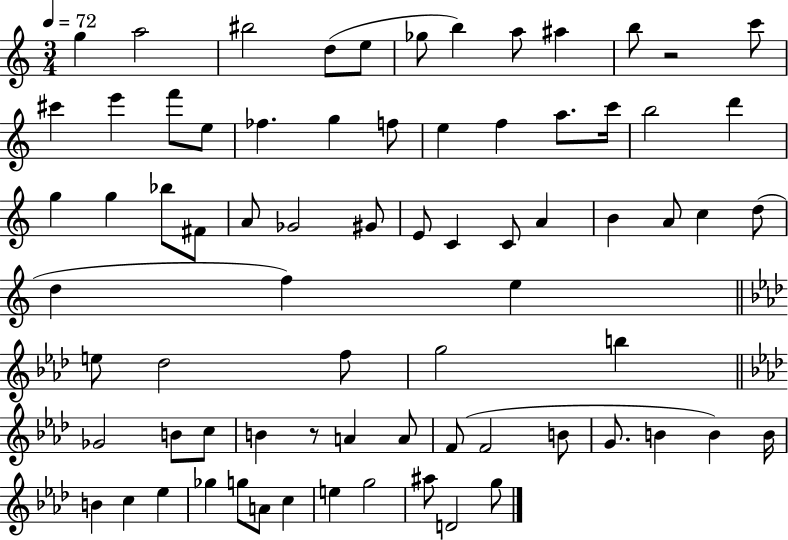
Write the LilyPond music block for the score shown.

{
  \clef treble
  \numericTimeSignature
  \time 3/4
  \key c \major
  \tempo 4 = 72
  g''4 a''2 | bis''2 d''8( e''8 | ges''8 b''4) a''8 ais''4 | b''8 r2 c'''8 | \break cis'''4 e'''4 f'''8 e''8 | fes''4. g''4 f''8 | e''4 f''4 a''8. c'''16 | b''2 d'''4 | \break g''4 g''4 bes''8 fis'8 | a'8 ges'2 gis'8 | e'8 c'4 c'8 a'4 | b'4 a'8 c''4 d''8( | \break d''4 f''4) e''4 | \bar "||" \break \key aes \major e''8 des''2 f''8 | g''2 b''4 | \bar "||" \break \key aes \major ges'2 b'8 c''8 | b'4 r8 a'4 a'8 | f'8( f'2 b'8 | g'8. b'4 b'4) b'16 | \break b'4 c''4 ees''4 | ges''4 g''8 a'8 c''4 | e''4 g''2 | ais''8 d'2 g''8 | \break \bar "|."
}